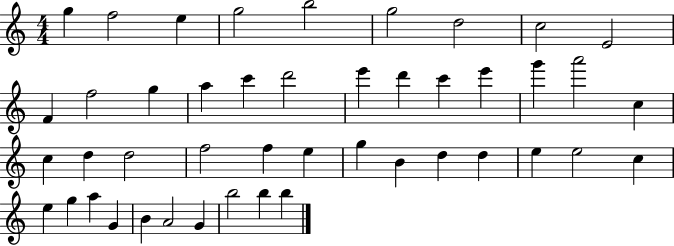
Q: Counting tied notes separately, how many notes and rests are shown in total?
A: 45